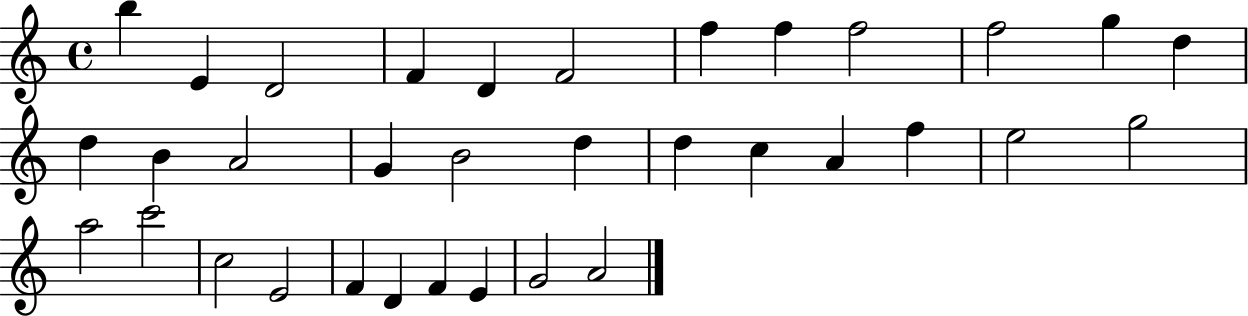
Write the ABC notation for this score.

X:1
T:
M:C
L:1/8
K:C
b2 E2 D4 | F2 D2 F4 | f2 f2 f4 | f4 g2 d2 |
d2 B2 A4 | G2 B4 d2 | d2 c2 A2 f2 | e4 g4 |
a4 c'4 | c4 E4 | F2 D2 F2 E2 | G4 A4 |]